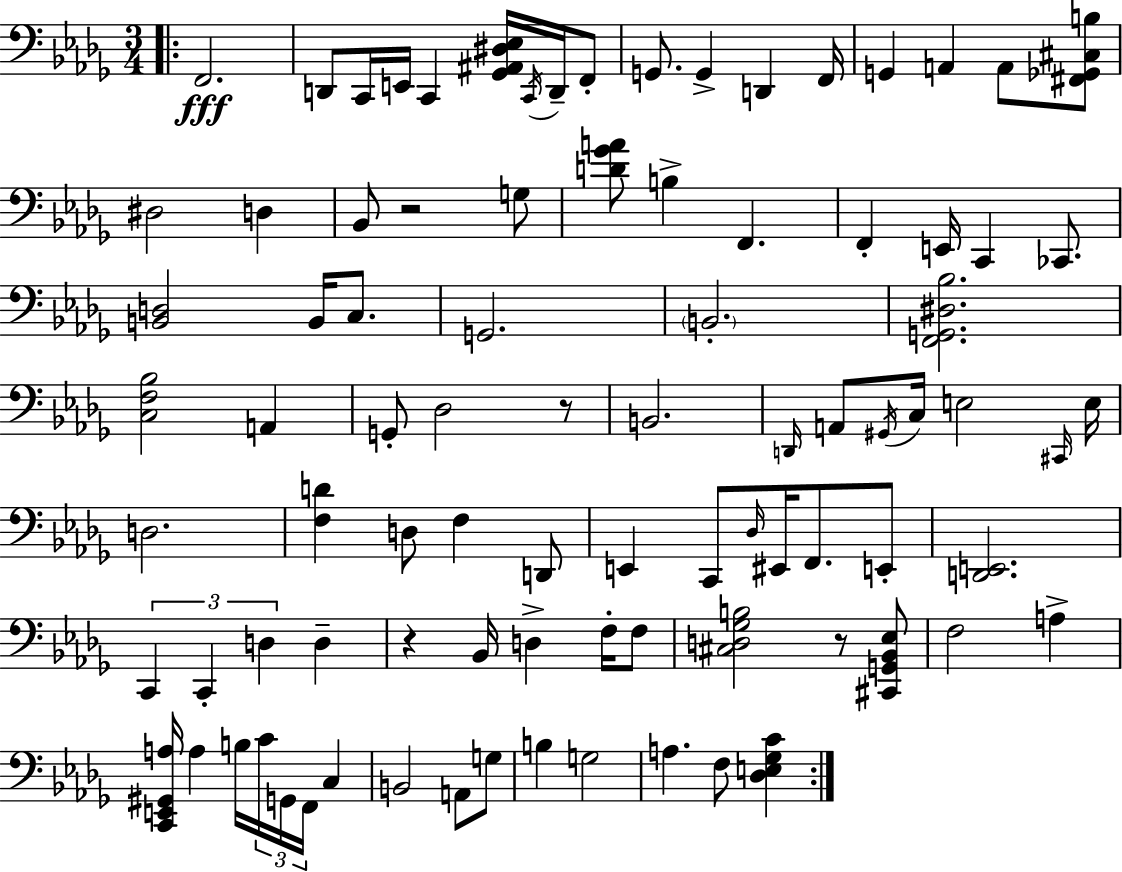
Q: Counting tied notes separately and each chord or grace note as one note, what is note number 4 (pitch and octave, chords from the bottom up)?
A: E2